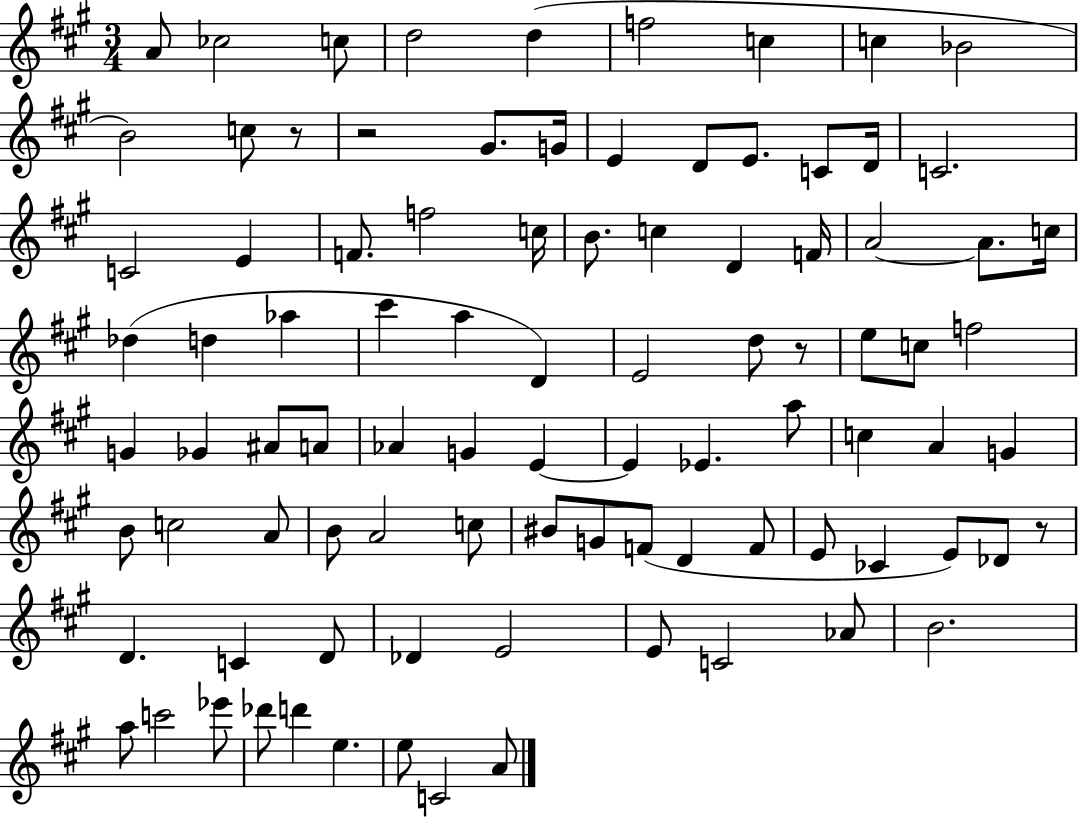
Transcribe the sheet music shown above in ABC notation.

X:1
T:
M:3/4
L:1/8
K:A
A _c4 =c | d4 (d2 | =f4 =c2 | =c2 _B4 |
B4) =c z | z4 G3/2 =G/2 | E2 D E3/2 =C D/2 | =C6 |
=C4 E2 | =F3/2 =f4 =c/2 | B3/2 =c2 D2 =F/2 | A4- A3/2 =c/2 |
(_d2 =d2 _a2 | c'2 a2 D2) | E4 d z | e =c =f4 |
=G2 _G2 ^A =A | _A2 =G2 E2- | E2 _E3 a | =c2 A2 =G2 |
B =c4 A | B A4 =c | ^B =G (=F D2 =F | E _C2 E) _D z |
D3 =C2 D | _D2 E4 | E =C4 _A | B6 |
a =c'4 _e' | _d' =d'2 e3 | e =C4 A |]